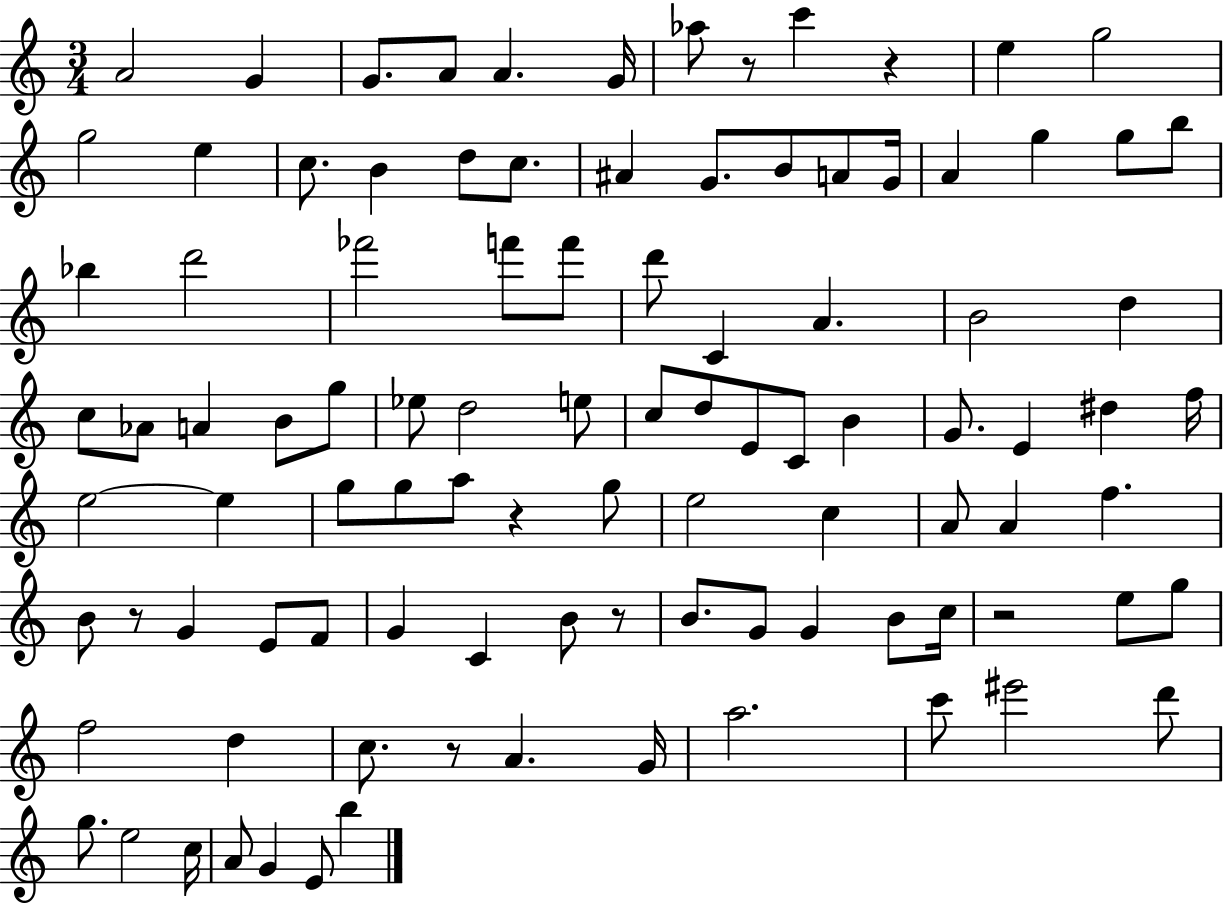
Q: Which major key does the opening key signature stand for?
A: C major